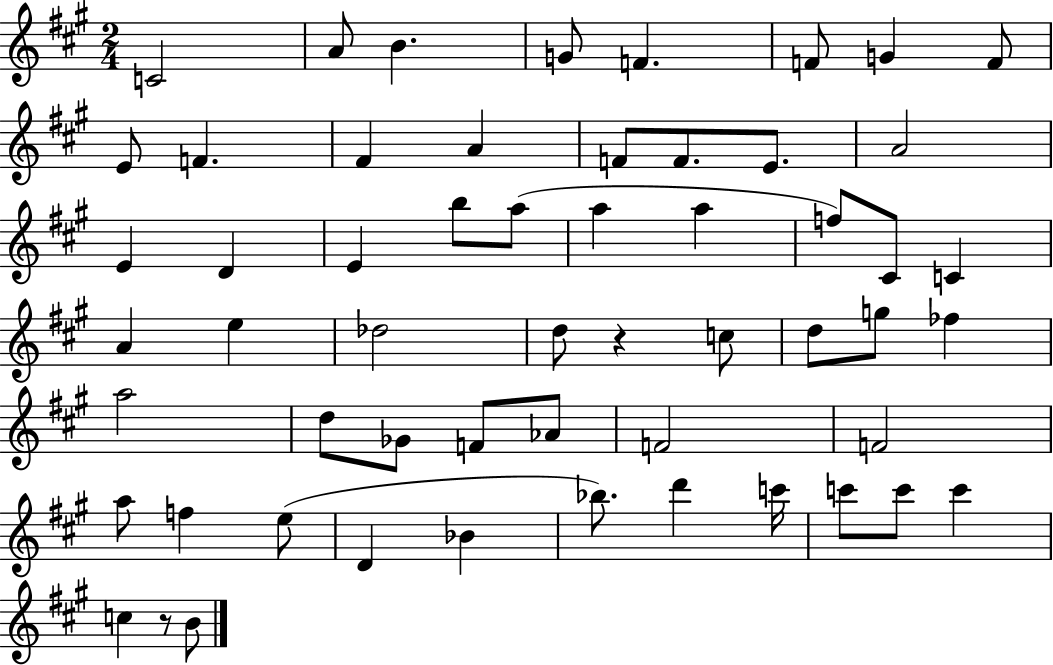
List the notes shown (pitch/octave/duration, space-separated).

C4/h A4/e B4/q. G4/e F4/q. F4/e G4/q F4/e E4/e F4/q. F#4/q A4/q F4/e F4/e. E4/e. A4/h E4/q D4/q E4/q B5/e A5/e A5/q A5/q F5/e C#4/e C4/q A4/q E5/q Db5/h D5/e R/q C5/e D5/e G5/e Fb5/q A5/h D5/e Gb4/e F4/e Ab4/e F4/h F4/h A5/e F5/q E5/e D4/q Bb4/q Bb5/e. D6/q C6/s C6/e C6/e C6/q C5/q R/e B4/e